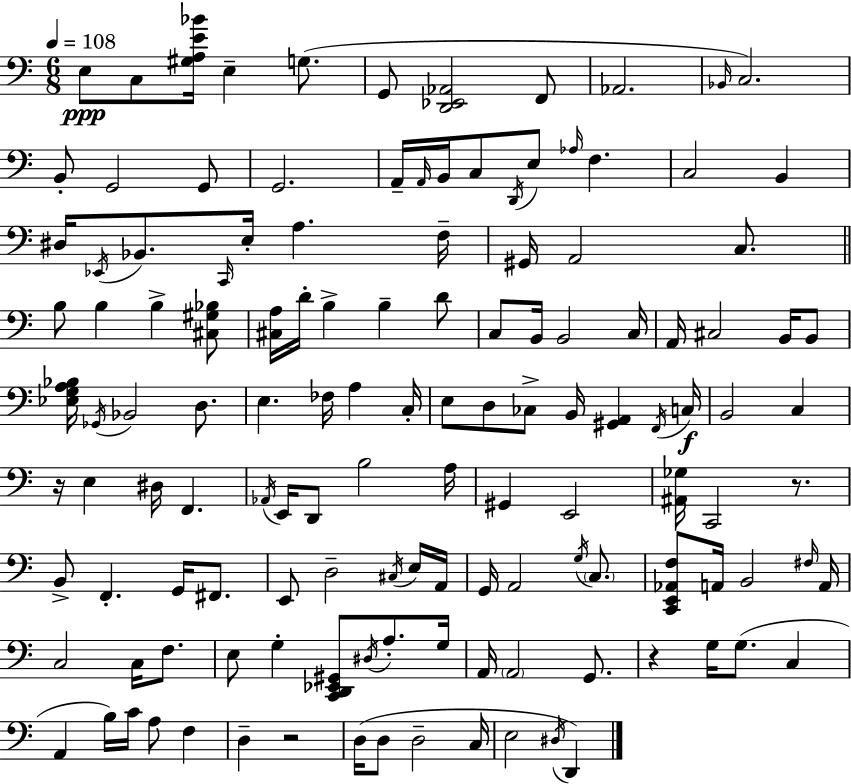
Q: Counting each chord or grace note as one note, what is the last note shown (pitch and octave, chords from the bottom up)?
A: D2